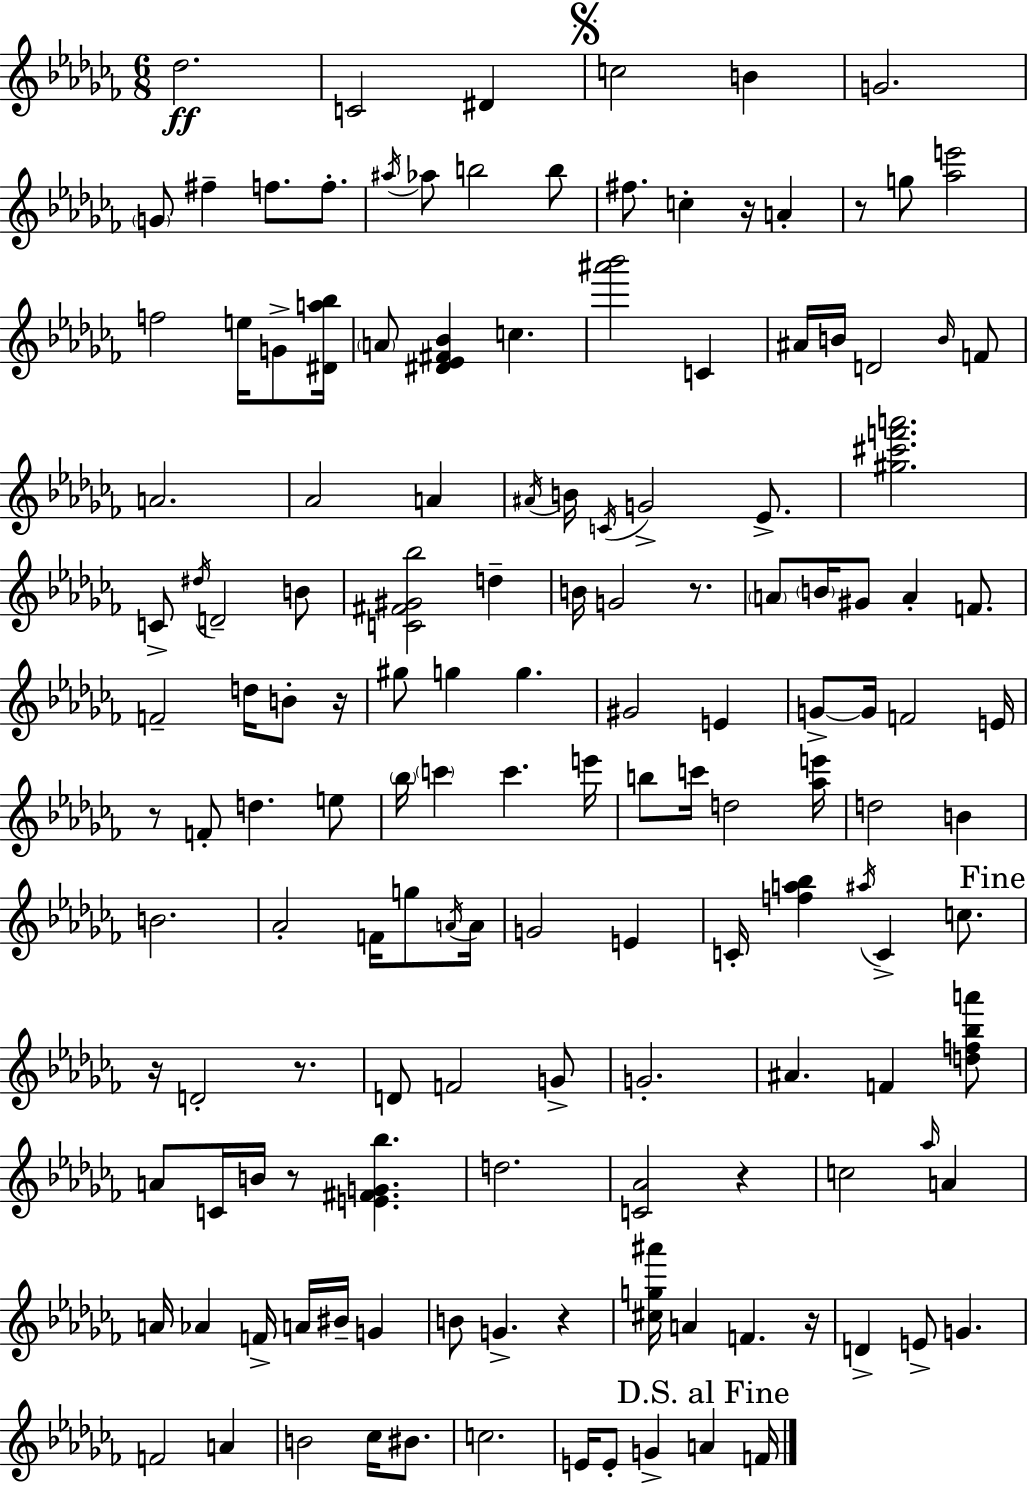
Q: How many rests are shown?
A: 11